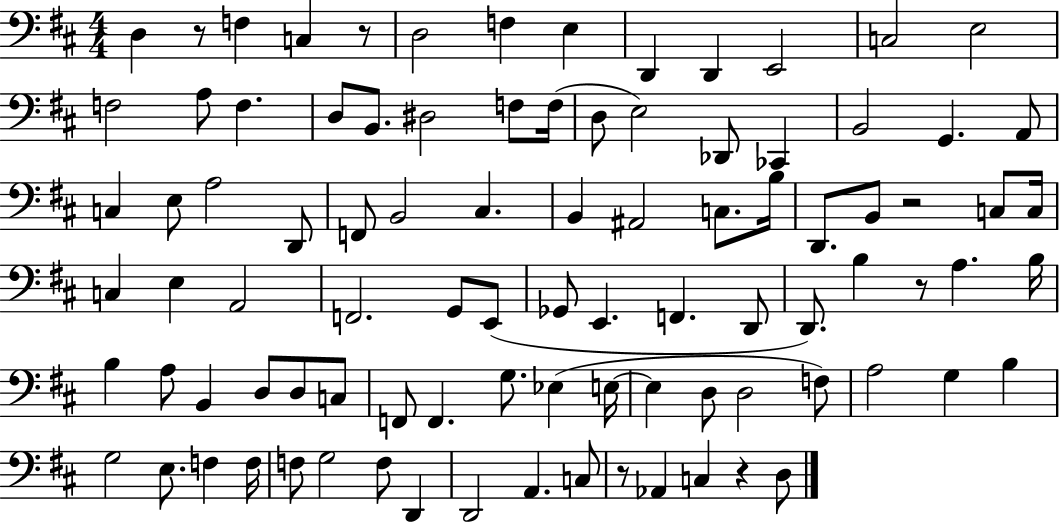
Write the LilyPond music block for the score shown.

{
  \clef bass
  \numericTimeSignature
  \time 4/4
  \key d \major
  d4 r8 f4 c4 r8 | d2 f4 e4 | d,4 d,4 e,2 | c2 e2 | \break f2 a8 f4. | d8 b,8. dis2 f8 f16( | d8 e2) des,8 ces,4 | b,2 g,4. a,8 | \break c4 e8 a2 d,8 | f,8 b,2 cis4. | b,4 ais,2 c8. b16 | d,8. b,8 r2 c8 c16 | \break c4 e4 a,2 | f,2. g,8 e,8( | ges,8 e,4. f,4. d,8 | d,8.) b4 r8 a4. b16 | \break b4 a8 b,4 d8 d8 c8 | f,8 f,4. g8. ees4( e16~ | e4 d8 d2 f8) | a2 g4 b4 | \break g2 e8. f4 f16 | f8 g2 f8 d,4 | d,2 a,4. c8 | r8 aes,4 c4 r4 d8 | \break \bar "|."
}